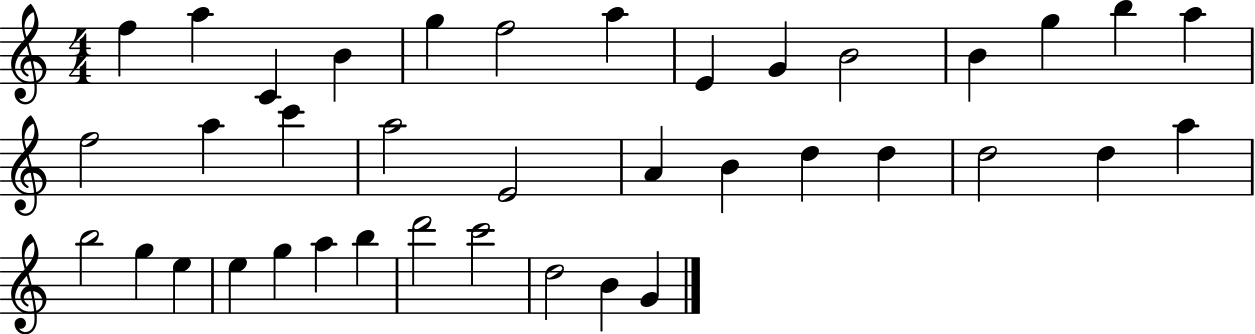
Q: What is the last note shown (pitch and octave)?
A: G4